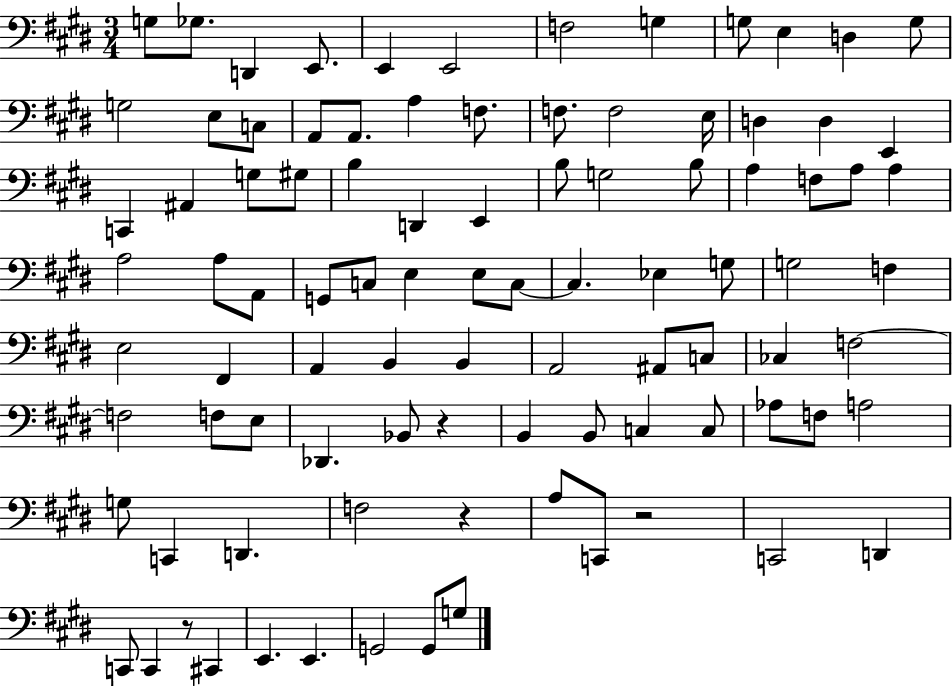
X:1
T:
M:3/4
L:1/8
K:E clef=bass
=G, _G,3/2 =D,,2 E,,3/2 | E,,2 E,,4 | =F,4 =G,2 | =G, E,2 =D,2 =G, |
=G,4 E, =C, | A,, A,,3/2 A,2 =F,3/2 | =F,3/2 =F,4 E,/2 | =D,2 =D,2 E,,2 |
=C,,2 ^A,,2 =G, ^G, | B,2 =D,,2 E,,2 | B, =G,4 B, | A,2 =F, A, A,2 |
A,4 A, A,, | =G,, =C, E,2 E, =C,- | =C,3 _E,2 =G, | =G,4 =F,2 |
E,4 F,,2 | A,,2 B,,2 B,,2 | A,,4 ^A,, =C, | _C,2 =F,4- |
=F,4 =F, E, | _D,,3 _B,, z2 | B,,2 B,, =C,2 =C, | _A, =F, =A,4 |
=G, =C,,2 =D,,3 | =F,4 z2 | A, =C,, z4 | =C,,4 =D,,2 |
=C,, =C,,2 z ^C,,2 | E,,3 E,,3 | =G,,4 =G,, =G, |]